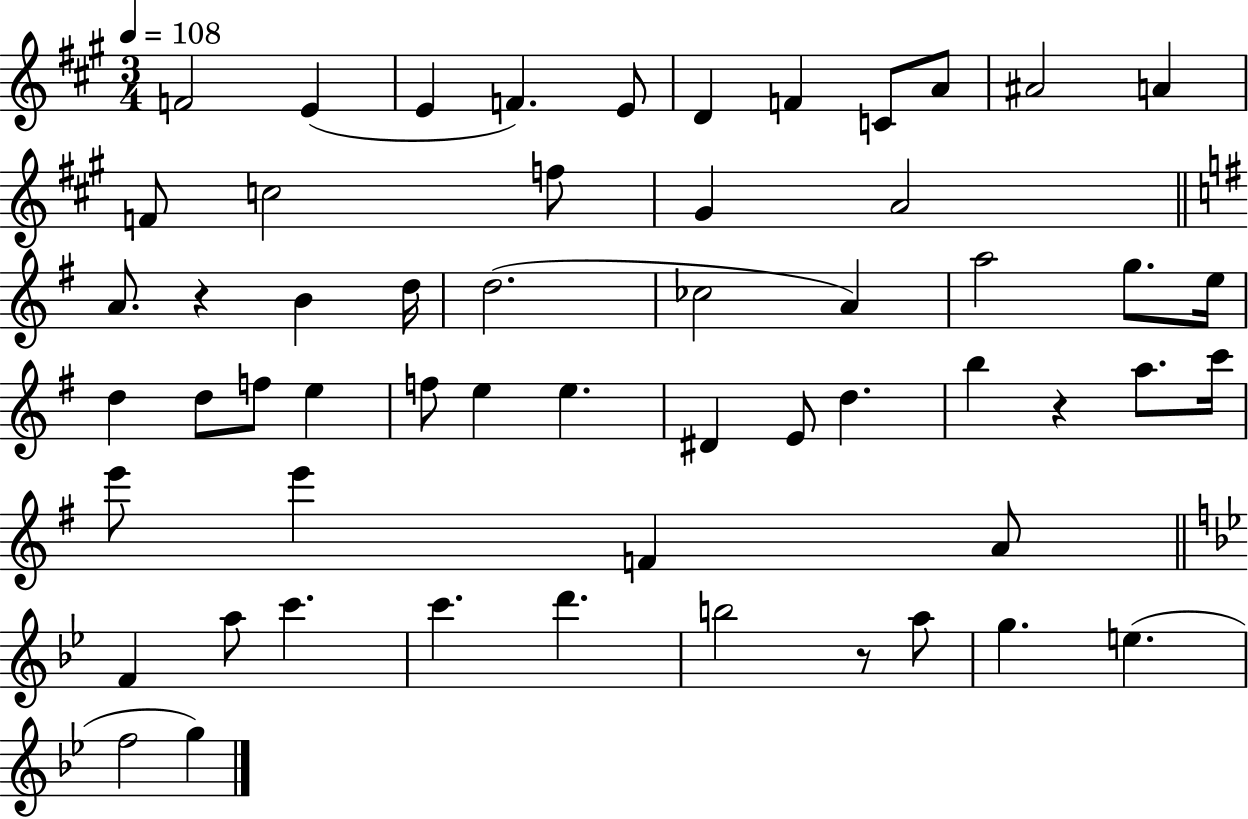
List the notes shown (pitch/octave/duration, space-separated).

F4/h E4/q E4/q F4/q. E4/e D4/q F4/q C4/e A4/e A#4/h A4/q F4/e C5/h F5/e G#4/q A4/h A4/e. R/q B4/q D5/s D5/h. Cb5/h A4/q A5/h G5/e. E5/s D5/q D5/e F5/e E5/q F5/e E5/q E5/q. D#4/q E4/e D5/q. B5/q R/q A5/e. C6/s E6/e E6/q F4/q A4/e F4/q A5/e C6/q. C6/q. D6/q. B5/h R/e A5/e G5/q. E5/q. F5/h G5/q